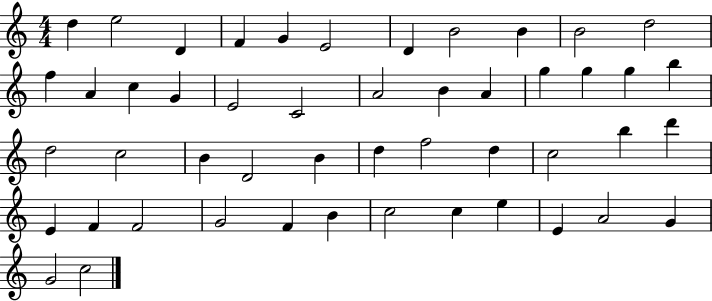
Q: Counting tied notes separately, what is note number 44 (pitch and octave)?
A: E5